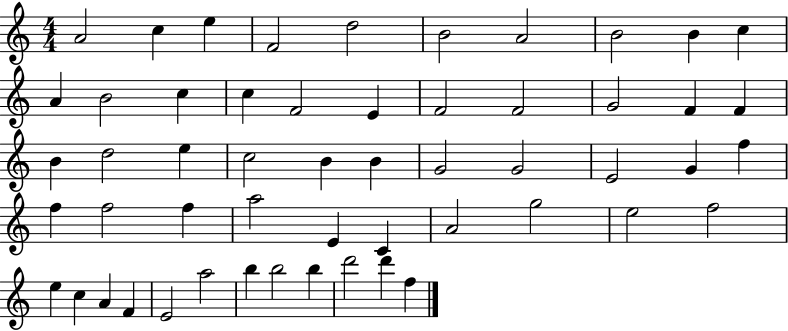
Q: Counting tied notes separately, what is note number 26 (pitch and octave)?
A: B4